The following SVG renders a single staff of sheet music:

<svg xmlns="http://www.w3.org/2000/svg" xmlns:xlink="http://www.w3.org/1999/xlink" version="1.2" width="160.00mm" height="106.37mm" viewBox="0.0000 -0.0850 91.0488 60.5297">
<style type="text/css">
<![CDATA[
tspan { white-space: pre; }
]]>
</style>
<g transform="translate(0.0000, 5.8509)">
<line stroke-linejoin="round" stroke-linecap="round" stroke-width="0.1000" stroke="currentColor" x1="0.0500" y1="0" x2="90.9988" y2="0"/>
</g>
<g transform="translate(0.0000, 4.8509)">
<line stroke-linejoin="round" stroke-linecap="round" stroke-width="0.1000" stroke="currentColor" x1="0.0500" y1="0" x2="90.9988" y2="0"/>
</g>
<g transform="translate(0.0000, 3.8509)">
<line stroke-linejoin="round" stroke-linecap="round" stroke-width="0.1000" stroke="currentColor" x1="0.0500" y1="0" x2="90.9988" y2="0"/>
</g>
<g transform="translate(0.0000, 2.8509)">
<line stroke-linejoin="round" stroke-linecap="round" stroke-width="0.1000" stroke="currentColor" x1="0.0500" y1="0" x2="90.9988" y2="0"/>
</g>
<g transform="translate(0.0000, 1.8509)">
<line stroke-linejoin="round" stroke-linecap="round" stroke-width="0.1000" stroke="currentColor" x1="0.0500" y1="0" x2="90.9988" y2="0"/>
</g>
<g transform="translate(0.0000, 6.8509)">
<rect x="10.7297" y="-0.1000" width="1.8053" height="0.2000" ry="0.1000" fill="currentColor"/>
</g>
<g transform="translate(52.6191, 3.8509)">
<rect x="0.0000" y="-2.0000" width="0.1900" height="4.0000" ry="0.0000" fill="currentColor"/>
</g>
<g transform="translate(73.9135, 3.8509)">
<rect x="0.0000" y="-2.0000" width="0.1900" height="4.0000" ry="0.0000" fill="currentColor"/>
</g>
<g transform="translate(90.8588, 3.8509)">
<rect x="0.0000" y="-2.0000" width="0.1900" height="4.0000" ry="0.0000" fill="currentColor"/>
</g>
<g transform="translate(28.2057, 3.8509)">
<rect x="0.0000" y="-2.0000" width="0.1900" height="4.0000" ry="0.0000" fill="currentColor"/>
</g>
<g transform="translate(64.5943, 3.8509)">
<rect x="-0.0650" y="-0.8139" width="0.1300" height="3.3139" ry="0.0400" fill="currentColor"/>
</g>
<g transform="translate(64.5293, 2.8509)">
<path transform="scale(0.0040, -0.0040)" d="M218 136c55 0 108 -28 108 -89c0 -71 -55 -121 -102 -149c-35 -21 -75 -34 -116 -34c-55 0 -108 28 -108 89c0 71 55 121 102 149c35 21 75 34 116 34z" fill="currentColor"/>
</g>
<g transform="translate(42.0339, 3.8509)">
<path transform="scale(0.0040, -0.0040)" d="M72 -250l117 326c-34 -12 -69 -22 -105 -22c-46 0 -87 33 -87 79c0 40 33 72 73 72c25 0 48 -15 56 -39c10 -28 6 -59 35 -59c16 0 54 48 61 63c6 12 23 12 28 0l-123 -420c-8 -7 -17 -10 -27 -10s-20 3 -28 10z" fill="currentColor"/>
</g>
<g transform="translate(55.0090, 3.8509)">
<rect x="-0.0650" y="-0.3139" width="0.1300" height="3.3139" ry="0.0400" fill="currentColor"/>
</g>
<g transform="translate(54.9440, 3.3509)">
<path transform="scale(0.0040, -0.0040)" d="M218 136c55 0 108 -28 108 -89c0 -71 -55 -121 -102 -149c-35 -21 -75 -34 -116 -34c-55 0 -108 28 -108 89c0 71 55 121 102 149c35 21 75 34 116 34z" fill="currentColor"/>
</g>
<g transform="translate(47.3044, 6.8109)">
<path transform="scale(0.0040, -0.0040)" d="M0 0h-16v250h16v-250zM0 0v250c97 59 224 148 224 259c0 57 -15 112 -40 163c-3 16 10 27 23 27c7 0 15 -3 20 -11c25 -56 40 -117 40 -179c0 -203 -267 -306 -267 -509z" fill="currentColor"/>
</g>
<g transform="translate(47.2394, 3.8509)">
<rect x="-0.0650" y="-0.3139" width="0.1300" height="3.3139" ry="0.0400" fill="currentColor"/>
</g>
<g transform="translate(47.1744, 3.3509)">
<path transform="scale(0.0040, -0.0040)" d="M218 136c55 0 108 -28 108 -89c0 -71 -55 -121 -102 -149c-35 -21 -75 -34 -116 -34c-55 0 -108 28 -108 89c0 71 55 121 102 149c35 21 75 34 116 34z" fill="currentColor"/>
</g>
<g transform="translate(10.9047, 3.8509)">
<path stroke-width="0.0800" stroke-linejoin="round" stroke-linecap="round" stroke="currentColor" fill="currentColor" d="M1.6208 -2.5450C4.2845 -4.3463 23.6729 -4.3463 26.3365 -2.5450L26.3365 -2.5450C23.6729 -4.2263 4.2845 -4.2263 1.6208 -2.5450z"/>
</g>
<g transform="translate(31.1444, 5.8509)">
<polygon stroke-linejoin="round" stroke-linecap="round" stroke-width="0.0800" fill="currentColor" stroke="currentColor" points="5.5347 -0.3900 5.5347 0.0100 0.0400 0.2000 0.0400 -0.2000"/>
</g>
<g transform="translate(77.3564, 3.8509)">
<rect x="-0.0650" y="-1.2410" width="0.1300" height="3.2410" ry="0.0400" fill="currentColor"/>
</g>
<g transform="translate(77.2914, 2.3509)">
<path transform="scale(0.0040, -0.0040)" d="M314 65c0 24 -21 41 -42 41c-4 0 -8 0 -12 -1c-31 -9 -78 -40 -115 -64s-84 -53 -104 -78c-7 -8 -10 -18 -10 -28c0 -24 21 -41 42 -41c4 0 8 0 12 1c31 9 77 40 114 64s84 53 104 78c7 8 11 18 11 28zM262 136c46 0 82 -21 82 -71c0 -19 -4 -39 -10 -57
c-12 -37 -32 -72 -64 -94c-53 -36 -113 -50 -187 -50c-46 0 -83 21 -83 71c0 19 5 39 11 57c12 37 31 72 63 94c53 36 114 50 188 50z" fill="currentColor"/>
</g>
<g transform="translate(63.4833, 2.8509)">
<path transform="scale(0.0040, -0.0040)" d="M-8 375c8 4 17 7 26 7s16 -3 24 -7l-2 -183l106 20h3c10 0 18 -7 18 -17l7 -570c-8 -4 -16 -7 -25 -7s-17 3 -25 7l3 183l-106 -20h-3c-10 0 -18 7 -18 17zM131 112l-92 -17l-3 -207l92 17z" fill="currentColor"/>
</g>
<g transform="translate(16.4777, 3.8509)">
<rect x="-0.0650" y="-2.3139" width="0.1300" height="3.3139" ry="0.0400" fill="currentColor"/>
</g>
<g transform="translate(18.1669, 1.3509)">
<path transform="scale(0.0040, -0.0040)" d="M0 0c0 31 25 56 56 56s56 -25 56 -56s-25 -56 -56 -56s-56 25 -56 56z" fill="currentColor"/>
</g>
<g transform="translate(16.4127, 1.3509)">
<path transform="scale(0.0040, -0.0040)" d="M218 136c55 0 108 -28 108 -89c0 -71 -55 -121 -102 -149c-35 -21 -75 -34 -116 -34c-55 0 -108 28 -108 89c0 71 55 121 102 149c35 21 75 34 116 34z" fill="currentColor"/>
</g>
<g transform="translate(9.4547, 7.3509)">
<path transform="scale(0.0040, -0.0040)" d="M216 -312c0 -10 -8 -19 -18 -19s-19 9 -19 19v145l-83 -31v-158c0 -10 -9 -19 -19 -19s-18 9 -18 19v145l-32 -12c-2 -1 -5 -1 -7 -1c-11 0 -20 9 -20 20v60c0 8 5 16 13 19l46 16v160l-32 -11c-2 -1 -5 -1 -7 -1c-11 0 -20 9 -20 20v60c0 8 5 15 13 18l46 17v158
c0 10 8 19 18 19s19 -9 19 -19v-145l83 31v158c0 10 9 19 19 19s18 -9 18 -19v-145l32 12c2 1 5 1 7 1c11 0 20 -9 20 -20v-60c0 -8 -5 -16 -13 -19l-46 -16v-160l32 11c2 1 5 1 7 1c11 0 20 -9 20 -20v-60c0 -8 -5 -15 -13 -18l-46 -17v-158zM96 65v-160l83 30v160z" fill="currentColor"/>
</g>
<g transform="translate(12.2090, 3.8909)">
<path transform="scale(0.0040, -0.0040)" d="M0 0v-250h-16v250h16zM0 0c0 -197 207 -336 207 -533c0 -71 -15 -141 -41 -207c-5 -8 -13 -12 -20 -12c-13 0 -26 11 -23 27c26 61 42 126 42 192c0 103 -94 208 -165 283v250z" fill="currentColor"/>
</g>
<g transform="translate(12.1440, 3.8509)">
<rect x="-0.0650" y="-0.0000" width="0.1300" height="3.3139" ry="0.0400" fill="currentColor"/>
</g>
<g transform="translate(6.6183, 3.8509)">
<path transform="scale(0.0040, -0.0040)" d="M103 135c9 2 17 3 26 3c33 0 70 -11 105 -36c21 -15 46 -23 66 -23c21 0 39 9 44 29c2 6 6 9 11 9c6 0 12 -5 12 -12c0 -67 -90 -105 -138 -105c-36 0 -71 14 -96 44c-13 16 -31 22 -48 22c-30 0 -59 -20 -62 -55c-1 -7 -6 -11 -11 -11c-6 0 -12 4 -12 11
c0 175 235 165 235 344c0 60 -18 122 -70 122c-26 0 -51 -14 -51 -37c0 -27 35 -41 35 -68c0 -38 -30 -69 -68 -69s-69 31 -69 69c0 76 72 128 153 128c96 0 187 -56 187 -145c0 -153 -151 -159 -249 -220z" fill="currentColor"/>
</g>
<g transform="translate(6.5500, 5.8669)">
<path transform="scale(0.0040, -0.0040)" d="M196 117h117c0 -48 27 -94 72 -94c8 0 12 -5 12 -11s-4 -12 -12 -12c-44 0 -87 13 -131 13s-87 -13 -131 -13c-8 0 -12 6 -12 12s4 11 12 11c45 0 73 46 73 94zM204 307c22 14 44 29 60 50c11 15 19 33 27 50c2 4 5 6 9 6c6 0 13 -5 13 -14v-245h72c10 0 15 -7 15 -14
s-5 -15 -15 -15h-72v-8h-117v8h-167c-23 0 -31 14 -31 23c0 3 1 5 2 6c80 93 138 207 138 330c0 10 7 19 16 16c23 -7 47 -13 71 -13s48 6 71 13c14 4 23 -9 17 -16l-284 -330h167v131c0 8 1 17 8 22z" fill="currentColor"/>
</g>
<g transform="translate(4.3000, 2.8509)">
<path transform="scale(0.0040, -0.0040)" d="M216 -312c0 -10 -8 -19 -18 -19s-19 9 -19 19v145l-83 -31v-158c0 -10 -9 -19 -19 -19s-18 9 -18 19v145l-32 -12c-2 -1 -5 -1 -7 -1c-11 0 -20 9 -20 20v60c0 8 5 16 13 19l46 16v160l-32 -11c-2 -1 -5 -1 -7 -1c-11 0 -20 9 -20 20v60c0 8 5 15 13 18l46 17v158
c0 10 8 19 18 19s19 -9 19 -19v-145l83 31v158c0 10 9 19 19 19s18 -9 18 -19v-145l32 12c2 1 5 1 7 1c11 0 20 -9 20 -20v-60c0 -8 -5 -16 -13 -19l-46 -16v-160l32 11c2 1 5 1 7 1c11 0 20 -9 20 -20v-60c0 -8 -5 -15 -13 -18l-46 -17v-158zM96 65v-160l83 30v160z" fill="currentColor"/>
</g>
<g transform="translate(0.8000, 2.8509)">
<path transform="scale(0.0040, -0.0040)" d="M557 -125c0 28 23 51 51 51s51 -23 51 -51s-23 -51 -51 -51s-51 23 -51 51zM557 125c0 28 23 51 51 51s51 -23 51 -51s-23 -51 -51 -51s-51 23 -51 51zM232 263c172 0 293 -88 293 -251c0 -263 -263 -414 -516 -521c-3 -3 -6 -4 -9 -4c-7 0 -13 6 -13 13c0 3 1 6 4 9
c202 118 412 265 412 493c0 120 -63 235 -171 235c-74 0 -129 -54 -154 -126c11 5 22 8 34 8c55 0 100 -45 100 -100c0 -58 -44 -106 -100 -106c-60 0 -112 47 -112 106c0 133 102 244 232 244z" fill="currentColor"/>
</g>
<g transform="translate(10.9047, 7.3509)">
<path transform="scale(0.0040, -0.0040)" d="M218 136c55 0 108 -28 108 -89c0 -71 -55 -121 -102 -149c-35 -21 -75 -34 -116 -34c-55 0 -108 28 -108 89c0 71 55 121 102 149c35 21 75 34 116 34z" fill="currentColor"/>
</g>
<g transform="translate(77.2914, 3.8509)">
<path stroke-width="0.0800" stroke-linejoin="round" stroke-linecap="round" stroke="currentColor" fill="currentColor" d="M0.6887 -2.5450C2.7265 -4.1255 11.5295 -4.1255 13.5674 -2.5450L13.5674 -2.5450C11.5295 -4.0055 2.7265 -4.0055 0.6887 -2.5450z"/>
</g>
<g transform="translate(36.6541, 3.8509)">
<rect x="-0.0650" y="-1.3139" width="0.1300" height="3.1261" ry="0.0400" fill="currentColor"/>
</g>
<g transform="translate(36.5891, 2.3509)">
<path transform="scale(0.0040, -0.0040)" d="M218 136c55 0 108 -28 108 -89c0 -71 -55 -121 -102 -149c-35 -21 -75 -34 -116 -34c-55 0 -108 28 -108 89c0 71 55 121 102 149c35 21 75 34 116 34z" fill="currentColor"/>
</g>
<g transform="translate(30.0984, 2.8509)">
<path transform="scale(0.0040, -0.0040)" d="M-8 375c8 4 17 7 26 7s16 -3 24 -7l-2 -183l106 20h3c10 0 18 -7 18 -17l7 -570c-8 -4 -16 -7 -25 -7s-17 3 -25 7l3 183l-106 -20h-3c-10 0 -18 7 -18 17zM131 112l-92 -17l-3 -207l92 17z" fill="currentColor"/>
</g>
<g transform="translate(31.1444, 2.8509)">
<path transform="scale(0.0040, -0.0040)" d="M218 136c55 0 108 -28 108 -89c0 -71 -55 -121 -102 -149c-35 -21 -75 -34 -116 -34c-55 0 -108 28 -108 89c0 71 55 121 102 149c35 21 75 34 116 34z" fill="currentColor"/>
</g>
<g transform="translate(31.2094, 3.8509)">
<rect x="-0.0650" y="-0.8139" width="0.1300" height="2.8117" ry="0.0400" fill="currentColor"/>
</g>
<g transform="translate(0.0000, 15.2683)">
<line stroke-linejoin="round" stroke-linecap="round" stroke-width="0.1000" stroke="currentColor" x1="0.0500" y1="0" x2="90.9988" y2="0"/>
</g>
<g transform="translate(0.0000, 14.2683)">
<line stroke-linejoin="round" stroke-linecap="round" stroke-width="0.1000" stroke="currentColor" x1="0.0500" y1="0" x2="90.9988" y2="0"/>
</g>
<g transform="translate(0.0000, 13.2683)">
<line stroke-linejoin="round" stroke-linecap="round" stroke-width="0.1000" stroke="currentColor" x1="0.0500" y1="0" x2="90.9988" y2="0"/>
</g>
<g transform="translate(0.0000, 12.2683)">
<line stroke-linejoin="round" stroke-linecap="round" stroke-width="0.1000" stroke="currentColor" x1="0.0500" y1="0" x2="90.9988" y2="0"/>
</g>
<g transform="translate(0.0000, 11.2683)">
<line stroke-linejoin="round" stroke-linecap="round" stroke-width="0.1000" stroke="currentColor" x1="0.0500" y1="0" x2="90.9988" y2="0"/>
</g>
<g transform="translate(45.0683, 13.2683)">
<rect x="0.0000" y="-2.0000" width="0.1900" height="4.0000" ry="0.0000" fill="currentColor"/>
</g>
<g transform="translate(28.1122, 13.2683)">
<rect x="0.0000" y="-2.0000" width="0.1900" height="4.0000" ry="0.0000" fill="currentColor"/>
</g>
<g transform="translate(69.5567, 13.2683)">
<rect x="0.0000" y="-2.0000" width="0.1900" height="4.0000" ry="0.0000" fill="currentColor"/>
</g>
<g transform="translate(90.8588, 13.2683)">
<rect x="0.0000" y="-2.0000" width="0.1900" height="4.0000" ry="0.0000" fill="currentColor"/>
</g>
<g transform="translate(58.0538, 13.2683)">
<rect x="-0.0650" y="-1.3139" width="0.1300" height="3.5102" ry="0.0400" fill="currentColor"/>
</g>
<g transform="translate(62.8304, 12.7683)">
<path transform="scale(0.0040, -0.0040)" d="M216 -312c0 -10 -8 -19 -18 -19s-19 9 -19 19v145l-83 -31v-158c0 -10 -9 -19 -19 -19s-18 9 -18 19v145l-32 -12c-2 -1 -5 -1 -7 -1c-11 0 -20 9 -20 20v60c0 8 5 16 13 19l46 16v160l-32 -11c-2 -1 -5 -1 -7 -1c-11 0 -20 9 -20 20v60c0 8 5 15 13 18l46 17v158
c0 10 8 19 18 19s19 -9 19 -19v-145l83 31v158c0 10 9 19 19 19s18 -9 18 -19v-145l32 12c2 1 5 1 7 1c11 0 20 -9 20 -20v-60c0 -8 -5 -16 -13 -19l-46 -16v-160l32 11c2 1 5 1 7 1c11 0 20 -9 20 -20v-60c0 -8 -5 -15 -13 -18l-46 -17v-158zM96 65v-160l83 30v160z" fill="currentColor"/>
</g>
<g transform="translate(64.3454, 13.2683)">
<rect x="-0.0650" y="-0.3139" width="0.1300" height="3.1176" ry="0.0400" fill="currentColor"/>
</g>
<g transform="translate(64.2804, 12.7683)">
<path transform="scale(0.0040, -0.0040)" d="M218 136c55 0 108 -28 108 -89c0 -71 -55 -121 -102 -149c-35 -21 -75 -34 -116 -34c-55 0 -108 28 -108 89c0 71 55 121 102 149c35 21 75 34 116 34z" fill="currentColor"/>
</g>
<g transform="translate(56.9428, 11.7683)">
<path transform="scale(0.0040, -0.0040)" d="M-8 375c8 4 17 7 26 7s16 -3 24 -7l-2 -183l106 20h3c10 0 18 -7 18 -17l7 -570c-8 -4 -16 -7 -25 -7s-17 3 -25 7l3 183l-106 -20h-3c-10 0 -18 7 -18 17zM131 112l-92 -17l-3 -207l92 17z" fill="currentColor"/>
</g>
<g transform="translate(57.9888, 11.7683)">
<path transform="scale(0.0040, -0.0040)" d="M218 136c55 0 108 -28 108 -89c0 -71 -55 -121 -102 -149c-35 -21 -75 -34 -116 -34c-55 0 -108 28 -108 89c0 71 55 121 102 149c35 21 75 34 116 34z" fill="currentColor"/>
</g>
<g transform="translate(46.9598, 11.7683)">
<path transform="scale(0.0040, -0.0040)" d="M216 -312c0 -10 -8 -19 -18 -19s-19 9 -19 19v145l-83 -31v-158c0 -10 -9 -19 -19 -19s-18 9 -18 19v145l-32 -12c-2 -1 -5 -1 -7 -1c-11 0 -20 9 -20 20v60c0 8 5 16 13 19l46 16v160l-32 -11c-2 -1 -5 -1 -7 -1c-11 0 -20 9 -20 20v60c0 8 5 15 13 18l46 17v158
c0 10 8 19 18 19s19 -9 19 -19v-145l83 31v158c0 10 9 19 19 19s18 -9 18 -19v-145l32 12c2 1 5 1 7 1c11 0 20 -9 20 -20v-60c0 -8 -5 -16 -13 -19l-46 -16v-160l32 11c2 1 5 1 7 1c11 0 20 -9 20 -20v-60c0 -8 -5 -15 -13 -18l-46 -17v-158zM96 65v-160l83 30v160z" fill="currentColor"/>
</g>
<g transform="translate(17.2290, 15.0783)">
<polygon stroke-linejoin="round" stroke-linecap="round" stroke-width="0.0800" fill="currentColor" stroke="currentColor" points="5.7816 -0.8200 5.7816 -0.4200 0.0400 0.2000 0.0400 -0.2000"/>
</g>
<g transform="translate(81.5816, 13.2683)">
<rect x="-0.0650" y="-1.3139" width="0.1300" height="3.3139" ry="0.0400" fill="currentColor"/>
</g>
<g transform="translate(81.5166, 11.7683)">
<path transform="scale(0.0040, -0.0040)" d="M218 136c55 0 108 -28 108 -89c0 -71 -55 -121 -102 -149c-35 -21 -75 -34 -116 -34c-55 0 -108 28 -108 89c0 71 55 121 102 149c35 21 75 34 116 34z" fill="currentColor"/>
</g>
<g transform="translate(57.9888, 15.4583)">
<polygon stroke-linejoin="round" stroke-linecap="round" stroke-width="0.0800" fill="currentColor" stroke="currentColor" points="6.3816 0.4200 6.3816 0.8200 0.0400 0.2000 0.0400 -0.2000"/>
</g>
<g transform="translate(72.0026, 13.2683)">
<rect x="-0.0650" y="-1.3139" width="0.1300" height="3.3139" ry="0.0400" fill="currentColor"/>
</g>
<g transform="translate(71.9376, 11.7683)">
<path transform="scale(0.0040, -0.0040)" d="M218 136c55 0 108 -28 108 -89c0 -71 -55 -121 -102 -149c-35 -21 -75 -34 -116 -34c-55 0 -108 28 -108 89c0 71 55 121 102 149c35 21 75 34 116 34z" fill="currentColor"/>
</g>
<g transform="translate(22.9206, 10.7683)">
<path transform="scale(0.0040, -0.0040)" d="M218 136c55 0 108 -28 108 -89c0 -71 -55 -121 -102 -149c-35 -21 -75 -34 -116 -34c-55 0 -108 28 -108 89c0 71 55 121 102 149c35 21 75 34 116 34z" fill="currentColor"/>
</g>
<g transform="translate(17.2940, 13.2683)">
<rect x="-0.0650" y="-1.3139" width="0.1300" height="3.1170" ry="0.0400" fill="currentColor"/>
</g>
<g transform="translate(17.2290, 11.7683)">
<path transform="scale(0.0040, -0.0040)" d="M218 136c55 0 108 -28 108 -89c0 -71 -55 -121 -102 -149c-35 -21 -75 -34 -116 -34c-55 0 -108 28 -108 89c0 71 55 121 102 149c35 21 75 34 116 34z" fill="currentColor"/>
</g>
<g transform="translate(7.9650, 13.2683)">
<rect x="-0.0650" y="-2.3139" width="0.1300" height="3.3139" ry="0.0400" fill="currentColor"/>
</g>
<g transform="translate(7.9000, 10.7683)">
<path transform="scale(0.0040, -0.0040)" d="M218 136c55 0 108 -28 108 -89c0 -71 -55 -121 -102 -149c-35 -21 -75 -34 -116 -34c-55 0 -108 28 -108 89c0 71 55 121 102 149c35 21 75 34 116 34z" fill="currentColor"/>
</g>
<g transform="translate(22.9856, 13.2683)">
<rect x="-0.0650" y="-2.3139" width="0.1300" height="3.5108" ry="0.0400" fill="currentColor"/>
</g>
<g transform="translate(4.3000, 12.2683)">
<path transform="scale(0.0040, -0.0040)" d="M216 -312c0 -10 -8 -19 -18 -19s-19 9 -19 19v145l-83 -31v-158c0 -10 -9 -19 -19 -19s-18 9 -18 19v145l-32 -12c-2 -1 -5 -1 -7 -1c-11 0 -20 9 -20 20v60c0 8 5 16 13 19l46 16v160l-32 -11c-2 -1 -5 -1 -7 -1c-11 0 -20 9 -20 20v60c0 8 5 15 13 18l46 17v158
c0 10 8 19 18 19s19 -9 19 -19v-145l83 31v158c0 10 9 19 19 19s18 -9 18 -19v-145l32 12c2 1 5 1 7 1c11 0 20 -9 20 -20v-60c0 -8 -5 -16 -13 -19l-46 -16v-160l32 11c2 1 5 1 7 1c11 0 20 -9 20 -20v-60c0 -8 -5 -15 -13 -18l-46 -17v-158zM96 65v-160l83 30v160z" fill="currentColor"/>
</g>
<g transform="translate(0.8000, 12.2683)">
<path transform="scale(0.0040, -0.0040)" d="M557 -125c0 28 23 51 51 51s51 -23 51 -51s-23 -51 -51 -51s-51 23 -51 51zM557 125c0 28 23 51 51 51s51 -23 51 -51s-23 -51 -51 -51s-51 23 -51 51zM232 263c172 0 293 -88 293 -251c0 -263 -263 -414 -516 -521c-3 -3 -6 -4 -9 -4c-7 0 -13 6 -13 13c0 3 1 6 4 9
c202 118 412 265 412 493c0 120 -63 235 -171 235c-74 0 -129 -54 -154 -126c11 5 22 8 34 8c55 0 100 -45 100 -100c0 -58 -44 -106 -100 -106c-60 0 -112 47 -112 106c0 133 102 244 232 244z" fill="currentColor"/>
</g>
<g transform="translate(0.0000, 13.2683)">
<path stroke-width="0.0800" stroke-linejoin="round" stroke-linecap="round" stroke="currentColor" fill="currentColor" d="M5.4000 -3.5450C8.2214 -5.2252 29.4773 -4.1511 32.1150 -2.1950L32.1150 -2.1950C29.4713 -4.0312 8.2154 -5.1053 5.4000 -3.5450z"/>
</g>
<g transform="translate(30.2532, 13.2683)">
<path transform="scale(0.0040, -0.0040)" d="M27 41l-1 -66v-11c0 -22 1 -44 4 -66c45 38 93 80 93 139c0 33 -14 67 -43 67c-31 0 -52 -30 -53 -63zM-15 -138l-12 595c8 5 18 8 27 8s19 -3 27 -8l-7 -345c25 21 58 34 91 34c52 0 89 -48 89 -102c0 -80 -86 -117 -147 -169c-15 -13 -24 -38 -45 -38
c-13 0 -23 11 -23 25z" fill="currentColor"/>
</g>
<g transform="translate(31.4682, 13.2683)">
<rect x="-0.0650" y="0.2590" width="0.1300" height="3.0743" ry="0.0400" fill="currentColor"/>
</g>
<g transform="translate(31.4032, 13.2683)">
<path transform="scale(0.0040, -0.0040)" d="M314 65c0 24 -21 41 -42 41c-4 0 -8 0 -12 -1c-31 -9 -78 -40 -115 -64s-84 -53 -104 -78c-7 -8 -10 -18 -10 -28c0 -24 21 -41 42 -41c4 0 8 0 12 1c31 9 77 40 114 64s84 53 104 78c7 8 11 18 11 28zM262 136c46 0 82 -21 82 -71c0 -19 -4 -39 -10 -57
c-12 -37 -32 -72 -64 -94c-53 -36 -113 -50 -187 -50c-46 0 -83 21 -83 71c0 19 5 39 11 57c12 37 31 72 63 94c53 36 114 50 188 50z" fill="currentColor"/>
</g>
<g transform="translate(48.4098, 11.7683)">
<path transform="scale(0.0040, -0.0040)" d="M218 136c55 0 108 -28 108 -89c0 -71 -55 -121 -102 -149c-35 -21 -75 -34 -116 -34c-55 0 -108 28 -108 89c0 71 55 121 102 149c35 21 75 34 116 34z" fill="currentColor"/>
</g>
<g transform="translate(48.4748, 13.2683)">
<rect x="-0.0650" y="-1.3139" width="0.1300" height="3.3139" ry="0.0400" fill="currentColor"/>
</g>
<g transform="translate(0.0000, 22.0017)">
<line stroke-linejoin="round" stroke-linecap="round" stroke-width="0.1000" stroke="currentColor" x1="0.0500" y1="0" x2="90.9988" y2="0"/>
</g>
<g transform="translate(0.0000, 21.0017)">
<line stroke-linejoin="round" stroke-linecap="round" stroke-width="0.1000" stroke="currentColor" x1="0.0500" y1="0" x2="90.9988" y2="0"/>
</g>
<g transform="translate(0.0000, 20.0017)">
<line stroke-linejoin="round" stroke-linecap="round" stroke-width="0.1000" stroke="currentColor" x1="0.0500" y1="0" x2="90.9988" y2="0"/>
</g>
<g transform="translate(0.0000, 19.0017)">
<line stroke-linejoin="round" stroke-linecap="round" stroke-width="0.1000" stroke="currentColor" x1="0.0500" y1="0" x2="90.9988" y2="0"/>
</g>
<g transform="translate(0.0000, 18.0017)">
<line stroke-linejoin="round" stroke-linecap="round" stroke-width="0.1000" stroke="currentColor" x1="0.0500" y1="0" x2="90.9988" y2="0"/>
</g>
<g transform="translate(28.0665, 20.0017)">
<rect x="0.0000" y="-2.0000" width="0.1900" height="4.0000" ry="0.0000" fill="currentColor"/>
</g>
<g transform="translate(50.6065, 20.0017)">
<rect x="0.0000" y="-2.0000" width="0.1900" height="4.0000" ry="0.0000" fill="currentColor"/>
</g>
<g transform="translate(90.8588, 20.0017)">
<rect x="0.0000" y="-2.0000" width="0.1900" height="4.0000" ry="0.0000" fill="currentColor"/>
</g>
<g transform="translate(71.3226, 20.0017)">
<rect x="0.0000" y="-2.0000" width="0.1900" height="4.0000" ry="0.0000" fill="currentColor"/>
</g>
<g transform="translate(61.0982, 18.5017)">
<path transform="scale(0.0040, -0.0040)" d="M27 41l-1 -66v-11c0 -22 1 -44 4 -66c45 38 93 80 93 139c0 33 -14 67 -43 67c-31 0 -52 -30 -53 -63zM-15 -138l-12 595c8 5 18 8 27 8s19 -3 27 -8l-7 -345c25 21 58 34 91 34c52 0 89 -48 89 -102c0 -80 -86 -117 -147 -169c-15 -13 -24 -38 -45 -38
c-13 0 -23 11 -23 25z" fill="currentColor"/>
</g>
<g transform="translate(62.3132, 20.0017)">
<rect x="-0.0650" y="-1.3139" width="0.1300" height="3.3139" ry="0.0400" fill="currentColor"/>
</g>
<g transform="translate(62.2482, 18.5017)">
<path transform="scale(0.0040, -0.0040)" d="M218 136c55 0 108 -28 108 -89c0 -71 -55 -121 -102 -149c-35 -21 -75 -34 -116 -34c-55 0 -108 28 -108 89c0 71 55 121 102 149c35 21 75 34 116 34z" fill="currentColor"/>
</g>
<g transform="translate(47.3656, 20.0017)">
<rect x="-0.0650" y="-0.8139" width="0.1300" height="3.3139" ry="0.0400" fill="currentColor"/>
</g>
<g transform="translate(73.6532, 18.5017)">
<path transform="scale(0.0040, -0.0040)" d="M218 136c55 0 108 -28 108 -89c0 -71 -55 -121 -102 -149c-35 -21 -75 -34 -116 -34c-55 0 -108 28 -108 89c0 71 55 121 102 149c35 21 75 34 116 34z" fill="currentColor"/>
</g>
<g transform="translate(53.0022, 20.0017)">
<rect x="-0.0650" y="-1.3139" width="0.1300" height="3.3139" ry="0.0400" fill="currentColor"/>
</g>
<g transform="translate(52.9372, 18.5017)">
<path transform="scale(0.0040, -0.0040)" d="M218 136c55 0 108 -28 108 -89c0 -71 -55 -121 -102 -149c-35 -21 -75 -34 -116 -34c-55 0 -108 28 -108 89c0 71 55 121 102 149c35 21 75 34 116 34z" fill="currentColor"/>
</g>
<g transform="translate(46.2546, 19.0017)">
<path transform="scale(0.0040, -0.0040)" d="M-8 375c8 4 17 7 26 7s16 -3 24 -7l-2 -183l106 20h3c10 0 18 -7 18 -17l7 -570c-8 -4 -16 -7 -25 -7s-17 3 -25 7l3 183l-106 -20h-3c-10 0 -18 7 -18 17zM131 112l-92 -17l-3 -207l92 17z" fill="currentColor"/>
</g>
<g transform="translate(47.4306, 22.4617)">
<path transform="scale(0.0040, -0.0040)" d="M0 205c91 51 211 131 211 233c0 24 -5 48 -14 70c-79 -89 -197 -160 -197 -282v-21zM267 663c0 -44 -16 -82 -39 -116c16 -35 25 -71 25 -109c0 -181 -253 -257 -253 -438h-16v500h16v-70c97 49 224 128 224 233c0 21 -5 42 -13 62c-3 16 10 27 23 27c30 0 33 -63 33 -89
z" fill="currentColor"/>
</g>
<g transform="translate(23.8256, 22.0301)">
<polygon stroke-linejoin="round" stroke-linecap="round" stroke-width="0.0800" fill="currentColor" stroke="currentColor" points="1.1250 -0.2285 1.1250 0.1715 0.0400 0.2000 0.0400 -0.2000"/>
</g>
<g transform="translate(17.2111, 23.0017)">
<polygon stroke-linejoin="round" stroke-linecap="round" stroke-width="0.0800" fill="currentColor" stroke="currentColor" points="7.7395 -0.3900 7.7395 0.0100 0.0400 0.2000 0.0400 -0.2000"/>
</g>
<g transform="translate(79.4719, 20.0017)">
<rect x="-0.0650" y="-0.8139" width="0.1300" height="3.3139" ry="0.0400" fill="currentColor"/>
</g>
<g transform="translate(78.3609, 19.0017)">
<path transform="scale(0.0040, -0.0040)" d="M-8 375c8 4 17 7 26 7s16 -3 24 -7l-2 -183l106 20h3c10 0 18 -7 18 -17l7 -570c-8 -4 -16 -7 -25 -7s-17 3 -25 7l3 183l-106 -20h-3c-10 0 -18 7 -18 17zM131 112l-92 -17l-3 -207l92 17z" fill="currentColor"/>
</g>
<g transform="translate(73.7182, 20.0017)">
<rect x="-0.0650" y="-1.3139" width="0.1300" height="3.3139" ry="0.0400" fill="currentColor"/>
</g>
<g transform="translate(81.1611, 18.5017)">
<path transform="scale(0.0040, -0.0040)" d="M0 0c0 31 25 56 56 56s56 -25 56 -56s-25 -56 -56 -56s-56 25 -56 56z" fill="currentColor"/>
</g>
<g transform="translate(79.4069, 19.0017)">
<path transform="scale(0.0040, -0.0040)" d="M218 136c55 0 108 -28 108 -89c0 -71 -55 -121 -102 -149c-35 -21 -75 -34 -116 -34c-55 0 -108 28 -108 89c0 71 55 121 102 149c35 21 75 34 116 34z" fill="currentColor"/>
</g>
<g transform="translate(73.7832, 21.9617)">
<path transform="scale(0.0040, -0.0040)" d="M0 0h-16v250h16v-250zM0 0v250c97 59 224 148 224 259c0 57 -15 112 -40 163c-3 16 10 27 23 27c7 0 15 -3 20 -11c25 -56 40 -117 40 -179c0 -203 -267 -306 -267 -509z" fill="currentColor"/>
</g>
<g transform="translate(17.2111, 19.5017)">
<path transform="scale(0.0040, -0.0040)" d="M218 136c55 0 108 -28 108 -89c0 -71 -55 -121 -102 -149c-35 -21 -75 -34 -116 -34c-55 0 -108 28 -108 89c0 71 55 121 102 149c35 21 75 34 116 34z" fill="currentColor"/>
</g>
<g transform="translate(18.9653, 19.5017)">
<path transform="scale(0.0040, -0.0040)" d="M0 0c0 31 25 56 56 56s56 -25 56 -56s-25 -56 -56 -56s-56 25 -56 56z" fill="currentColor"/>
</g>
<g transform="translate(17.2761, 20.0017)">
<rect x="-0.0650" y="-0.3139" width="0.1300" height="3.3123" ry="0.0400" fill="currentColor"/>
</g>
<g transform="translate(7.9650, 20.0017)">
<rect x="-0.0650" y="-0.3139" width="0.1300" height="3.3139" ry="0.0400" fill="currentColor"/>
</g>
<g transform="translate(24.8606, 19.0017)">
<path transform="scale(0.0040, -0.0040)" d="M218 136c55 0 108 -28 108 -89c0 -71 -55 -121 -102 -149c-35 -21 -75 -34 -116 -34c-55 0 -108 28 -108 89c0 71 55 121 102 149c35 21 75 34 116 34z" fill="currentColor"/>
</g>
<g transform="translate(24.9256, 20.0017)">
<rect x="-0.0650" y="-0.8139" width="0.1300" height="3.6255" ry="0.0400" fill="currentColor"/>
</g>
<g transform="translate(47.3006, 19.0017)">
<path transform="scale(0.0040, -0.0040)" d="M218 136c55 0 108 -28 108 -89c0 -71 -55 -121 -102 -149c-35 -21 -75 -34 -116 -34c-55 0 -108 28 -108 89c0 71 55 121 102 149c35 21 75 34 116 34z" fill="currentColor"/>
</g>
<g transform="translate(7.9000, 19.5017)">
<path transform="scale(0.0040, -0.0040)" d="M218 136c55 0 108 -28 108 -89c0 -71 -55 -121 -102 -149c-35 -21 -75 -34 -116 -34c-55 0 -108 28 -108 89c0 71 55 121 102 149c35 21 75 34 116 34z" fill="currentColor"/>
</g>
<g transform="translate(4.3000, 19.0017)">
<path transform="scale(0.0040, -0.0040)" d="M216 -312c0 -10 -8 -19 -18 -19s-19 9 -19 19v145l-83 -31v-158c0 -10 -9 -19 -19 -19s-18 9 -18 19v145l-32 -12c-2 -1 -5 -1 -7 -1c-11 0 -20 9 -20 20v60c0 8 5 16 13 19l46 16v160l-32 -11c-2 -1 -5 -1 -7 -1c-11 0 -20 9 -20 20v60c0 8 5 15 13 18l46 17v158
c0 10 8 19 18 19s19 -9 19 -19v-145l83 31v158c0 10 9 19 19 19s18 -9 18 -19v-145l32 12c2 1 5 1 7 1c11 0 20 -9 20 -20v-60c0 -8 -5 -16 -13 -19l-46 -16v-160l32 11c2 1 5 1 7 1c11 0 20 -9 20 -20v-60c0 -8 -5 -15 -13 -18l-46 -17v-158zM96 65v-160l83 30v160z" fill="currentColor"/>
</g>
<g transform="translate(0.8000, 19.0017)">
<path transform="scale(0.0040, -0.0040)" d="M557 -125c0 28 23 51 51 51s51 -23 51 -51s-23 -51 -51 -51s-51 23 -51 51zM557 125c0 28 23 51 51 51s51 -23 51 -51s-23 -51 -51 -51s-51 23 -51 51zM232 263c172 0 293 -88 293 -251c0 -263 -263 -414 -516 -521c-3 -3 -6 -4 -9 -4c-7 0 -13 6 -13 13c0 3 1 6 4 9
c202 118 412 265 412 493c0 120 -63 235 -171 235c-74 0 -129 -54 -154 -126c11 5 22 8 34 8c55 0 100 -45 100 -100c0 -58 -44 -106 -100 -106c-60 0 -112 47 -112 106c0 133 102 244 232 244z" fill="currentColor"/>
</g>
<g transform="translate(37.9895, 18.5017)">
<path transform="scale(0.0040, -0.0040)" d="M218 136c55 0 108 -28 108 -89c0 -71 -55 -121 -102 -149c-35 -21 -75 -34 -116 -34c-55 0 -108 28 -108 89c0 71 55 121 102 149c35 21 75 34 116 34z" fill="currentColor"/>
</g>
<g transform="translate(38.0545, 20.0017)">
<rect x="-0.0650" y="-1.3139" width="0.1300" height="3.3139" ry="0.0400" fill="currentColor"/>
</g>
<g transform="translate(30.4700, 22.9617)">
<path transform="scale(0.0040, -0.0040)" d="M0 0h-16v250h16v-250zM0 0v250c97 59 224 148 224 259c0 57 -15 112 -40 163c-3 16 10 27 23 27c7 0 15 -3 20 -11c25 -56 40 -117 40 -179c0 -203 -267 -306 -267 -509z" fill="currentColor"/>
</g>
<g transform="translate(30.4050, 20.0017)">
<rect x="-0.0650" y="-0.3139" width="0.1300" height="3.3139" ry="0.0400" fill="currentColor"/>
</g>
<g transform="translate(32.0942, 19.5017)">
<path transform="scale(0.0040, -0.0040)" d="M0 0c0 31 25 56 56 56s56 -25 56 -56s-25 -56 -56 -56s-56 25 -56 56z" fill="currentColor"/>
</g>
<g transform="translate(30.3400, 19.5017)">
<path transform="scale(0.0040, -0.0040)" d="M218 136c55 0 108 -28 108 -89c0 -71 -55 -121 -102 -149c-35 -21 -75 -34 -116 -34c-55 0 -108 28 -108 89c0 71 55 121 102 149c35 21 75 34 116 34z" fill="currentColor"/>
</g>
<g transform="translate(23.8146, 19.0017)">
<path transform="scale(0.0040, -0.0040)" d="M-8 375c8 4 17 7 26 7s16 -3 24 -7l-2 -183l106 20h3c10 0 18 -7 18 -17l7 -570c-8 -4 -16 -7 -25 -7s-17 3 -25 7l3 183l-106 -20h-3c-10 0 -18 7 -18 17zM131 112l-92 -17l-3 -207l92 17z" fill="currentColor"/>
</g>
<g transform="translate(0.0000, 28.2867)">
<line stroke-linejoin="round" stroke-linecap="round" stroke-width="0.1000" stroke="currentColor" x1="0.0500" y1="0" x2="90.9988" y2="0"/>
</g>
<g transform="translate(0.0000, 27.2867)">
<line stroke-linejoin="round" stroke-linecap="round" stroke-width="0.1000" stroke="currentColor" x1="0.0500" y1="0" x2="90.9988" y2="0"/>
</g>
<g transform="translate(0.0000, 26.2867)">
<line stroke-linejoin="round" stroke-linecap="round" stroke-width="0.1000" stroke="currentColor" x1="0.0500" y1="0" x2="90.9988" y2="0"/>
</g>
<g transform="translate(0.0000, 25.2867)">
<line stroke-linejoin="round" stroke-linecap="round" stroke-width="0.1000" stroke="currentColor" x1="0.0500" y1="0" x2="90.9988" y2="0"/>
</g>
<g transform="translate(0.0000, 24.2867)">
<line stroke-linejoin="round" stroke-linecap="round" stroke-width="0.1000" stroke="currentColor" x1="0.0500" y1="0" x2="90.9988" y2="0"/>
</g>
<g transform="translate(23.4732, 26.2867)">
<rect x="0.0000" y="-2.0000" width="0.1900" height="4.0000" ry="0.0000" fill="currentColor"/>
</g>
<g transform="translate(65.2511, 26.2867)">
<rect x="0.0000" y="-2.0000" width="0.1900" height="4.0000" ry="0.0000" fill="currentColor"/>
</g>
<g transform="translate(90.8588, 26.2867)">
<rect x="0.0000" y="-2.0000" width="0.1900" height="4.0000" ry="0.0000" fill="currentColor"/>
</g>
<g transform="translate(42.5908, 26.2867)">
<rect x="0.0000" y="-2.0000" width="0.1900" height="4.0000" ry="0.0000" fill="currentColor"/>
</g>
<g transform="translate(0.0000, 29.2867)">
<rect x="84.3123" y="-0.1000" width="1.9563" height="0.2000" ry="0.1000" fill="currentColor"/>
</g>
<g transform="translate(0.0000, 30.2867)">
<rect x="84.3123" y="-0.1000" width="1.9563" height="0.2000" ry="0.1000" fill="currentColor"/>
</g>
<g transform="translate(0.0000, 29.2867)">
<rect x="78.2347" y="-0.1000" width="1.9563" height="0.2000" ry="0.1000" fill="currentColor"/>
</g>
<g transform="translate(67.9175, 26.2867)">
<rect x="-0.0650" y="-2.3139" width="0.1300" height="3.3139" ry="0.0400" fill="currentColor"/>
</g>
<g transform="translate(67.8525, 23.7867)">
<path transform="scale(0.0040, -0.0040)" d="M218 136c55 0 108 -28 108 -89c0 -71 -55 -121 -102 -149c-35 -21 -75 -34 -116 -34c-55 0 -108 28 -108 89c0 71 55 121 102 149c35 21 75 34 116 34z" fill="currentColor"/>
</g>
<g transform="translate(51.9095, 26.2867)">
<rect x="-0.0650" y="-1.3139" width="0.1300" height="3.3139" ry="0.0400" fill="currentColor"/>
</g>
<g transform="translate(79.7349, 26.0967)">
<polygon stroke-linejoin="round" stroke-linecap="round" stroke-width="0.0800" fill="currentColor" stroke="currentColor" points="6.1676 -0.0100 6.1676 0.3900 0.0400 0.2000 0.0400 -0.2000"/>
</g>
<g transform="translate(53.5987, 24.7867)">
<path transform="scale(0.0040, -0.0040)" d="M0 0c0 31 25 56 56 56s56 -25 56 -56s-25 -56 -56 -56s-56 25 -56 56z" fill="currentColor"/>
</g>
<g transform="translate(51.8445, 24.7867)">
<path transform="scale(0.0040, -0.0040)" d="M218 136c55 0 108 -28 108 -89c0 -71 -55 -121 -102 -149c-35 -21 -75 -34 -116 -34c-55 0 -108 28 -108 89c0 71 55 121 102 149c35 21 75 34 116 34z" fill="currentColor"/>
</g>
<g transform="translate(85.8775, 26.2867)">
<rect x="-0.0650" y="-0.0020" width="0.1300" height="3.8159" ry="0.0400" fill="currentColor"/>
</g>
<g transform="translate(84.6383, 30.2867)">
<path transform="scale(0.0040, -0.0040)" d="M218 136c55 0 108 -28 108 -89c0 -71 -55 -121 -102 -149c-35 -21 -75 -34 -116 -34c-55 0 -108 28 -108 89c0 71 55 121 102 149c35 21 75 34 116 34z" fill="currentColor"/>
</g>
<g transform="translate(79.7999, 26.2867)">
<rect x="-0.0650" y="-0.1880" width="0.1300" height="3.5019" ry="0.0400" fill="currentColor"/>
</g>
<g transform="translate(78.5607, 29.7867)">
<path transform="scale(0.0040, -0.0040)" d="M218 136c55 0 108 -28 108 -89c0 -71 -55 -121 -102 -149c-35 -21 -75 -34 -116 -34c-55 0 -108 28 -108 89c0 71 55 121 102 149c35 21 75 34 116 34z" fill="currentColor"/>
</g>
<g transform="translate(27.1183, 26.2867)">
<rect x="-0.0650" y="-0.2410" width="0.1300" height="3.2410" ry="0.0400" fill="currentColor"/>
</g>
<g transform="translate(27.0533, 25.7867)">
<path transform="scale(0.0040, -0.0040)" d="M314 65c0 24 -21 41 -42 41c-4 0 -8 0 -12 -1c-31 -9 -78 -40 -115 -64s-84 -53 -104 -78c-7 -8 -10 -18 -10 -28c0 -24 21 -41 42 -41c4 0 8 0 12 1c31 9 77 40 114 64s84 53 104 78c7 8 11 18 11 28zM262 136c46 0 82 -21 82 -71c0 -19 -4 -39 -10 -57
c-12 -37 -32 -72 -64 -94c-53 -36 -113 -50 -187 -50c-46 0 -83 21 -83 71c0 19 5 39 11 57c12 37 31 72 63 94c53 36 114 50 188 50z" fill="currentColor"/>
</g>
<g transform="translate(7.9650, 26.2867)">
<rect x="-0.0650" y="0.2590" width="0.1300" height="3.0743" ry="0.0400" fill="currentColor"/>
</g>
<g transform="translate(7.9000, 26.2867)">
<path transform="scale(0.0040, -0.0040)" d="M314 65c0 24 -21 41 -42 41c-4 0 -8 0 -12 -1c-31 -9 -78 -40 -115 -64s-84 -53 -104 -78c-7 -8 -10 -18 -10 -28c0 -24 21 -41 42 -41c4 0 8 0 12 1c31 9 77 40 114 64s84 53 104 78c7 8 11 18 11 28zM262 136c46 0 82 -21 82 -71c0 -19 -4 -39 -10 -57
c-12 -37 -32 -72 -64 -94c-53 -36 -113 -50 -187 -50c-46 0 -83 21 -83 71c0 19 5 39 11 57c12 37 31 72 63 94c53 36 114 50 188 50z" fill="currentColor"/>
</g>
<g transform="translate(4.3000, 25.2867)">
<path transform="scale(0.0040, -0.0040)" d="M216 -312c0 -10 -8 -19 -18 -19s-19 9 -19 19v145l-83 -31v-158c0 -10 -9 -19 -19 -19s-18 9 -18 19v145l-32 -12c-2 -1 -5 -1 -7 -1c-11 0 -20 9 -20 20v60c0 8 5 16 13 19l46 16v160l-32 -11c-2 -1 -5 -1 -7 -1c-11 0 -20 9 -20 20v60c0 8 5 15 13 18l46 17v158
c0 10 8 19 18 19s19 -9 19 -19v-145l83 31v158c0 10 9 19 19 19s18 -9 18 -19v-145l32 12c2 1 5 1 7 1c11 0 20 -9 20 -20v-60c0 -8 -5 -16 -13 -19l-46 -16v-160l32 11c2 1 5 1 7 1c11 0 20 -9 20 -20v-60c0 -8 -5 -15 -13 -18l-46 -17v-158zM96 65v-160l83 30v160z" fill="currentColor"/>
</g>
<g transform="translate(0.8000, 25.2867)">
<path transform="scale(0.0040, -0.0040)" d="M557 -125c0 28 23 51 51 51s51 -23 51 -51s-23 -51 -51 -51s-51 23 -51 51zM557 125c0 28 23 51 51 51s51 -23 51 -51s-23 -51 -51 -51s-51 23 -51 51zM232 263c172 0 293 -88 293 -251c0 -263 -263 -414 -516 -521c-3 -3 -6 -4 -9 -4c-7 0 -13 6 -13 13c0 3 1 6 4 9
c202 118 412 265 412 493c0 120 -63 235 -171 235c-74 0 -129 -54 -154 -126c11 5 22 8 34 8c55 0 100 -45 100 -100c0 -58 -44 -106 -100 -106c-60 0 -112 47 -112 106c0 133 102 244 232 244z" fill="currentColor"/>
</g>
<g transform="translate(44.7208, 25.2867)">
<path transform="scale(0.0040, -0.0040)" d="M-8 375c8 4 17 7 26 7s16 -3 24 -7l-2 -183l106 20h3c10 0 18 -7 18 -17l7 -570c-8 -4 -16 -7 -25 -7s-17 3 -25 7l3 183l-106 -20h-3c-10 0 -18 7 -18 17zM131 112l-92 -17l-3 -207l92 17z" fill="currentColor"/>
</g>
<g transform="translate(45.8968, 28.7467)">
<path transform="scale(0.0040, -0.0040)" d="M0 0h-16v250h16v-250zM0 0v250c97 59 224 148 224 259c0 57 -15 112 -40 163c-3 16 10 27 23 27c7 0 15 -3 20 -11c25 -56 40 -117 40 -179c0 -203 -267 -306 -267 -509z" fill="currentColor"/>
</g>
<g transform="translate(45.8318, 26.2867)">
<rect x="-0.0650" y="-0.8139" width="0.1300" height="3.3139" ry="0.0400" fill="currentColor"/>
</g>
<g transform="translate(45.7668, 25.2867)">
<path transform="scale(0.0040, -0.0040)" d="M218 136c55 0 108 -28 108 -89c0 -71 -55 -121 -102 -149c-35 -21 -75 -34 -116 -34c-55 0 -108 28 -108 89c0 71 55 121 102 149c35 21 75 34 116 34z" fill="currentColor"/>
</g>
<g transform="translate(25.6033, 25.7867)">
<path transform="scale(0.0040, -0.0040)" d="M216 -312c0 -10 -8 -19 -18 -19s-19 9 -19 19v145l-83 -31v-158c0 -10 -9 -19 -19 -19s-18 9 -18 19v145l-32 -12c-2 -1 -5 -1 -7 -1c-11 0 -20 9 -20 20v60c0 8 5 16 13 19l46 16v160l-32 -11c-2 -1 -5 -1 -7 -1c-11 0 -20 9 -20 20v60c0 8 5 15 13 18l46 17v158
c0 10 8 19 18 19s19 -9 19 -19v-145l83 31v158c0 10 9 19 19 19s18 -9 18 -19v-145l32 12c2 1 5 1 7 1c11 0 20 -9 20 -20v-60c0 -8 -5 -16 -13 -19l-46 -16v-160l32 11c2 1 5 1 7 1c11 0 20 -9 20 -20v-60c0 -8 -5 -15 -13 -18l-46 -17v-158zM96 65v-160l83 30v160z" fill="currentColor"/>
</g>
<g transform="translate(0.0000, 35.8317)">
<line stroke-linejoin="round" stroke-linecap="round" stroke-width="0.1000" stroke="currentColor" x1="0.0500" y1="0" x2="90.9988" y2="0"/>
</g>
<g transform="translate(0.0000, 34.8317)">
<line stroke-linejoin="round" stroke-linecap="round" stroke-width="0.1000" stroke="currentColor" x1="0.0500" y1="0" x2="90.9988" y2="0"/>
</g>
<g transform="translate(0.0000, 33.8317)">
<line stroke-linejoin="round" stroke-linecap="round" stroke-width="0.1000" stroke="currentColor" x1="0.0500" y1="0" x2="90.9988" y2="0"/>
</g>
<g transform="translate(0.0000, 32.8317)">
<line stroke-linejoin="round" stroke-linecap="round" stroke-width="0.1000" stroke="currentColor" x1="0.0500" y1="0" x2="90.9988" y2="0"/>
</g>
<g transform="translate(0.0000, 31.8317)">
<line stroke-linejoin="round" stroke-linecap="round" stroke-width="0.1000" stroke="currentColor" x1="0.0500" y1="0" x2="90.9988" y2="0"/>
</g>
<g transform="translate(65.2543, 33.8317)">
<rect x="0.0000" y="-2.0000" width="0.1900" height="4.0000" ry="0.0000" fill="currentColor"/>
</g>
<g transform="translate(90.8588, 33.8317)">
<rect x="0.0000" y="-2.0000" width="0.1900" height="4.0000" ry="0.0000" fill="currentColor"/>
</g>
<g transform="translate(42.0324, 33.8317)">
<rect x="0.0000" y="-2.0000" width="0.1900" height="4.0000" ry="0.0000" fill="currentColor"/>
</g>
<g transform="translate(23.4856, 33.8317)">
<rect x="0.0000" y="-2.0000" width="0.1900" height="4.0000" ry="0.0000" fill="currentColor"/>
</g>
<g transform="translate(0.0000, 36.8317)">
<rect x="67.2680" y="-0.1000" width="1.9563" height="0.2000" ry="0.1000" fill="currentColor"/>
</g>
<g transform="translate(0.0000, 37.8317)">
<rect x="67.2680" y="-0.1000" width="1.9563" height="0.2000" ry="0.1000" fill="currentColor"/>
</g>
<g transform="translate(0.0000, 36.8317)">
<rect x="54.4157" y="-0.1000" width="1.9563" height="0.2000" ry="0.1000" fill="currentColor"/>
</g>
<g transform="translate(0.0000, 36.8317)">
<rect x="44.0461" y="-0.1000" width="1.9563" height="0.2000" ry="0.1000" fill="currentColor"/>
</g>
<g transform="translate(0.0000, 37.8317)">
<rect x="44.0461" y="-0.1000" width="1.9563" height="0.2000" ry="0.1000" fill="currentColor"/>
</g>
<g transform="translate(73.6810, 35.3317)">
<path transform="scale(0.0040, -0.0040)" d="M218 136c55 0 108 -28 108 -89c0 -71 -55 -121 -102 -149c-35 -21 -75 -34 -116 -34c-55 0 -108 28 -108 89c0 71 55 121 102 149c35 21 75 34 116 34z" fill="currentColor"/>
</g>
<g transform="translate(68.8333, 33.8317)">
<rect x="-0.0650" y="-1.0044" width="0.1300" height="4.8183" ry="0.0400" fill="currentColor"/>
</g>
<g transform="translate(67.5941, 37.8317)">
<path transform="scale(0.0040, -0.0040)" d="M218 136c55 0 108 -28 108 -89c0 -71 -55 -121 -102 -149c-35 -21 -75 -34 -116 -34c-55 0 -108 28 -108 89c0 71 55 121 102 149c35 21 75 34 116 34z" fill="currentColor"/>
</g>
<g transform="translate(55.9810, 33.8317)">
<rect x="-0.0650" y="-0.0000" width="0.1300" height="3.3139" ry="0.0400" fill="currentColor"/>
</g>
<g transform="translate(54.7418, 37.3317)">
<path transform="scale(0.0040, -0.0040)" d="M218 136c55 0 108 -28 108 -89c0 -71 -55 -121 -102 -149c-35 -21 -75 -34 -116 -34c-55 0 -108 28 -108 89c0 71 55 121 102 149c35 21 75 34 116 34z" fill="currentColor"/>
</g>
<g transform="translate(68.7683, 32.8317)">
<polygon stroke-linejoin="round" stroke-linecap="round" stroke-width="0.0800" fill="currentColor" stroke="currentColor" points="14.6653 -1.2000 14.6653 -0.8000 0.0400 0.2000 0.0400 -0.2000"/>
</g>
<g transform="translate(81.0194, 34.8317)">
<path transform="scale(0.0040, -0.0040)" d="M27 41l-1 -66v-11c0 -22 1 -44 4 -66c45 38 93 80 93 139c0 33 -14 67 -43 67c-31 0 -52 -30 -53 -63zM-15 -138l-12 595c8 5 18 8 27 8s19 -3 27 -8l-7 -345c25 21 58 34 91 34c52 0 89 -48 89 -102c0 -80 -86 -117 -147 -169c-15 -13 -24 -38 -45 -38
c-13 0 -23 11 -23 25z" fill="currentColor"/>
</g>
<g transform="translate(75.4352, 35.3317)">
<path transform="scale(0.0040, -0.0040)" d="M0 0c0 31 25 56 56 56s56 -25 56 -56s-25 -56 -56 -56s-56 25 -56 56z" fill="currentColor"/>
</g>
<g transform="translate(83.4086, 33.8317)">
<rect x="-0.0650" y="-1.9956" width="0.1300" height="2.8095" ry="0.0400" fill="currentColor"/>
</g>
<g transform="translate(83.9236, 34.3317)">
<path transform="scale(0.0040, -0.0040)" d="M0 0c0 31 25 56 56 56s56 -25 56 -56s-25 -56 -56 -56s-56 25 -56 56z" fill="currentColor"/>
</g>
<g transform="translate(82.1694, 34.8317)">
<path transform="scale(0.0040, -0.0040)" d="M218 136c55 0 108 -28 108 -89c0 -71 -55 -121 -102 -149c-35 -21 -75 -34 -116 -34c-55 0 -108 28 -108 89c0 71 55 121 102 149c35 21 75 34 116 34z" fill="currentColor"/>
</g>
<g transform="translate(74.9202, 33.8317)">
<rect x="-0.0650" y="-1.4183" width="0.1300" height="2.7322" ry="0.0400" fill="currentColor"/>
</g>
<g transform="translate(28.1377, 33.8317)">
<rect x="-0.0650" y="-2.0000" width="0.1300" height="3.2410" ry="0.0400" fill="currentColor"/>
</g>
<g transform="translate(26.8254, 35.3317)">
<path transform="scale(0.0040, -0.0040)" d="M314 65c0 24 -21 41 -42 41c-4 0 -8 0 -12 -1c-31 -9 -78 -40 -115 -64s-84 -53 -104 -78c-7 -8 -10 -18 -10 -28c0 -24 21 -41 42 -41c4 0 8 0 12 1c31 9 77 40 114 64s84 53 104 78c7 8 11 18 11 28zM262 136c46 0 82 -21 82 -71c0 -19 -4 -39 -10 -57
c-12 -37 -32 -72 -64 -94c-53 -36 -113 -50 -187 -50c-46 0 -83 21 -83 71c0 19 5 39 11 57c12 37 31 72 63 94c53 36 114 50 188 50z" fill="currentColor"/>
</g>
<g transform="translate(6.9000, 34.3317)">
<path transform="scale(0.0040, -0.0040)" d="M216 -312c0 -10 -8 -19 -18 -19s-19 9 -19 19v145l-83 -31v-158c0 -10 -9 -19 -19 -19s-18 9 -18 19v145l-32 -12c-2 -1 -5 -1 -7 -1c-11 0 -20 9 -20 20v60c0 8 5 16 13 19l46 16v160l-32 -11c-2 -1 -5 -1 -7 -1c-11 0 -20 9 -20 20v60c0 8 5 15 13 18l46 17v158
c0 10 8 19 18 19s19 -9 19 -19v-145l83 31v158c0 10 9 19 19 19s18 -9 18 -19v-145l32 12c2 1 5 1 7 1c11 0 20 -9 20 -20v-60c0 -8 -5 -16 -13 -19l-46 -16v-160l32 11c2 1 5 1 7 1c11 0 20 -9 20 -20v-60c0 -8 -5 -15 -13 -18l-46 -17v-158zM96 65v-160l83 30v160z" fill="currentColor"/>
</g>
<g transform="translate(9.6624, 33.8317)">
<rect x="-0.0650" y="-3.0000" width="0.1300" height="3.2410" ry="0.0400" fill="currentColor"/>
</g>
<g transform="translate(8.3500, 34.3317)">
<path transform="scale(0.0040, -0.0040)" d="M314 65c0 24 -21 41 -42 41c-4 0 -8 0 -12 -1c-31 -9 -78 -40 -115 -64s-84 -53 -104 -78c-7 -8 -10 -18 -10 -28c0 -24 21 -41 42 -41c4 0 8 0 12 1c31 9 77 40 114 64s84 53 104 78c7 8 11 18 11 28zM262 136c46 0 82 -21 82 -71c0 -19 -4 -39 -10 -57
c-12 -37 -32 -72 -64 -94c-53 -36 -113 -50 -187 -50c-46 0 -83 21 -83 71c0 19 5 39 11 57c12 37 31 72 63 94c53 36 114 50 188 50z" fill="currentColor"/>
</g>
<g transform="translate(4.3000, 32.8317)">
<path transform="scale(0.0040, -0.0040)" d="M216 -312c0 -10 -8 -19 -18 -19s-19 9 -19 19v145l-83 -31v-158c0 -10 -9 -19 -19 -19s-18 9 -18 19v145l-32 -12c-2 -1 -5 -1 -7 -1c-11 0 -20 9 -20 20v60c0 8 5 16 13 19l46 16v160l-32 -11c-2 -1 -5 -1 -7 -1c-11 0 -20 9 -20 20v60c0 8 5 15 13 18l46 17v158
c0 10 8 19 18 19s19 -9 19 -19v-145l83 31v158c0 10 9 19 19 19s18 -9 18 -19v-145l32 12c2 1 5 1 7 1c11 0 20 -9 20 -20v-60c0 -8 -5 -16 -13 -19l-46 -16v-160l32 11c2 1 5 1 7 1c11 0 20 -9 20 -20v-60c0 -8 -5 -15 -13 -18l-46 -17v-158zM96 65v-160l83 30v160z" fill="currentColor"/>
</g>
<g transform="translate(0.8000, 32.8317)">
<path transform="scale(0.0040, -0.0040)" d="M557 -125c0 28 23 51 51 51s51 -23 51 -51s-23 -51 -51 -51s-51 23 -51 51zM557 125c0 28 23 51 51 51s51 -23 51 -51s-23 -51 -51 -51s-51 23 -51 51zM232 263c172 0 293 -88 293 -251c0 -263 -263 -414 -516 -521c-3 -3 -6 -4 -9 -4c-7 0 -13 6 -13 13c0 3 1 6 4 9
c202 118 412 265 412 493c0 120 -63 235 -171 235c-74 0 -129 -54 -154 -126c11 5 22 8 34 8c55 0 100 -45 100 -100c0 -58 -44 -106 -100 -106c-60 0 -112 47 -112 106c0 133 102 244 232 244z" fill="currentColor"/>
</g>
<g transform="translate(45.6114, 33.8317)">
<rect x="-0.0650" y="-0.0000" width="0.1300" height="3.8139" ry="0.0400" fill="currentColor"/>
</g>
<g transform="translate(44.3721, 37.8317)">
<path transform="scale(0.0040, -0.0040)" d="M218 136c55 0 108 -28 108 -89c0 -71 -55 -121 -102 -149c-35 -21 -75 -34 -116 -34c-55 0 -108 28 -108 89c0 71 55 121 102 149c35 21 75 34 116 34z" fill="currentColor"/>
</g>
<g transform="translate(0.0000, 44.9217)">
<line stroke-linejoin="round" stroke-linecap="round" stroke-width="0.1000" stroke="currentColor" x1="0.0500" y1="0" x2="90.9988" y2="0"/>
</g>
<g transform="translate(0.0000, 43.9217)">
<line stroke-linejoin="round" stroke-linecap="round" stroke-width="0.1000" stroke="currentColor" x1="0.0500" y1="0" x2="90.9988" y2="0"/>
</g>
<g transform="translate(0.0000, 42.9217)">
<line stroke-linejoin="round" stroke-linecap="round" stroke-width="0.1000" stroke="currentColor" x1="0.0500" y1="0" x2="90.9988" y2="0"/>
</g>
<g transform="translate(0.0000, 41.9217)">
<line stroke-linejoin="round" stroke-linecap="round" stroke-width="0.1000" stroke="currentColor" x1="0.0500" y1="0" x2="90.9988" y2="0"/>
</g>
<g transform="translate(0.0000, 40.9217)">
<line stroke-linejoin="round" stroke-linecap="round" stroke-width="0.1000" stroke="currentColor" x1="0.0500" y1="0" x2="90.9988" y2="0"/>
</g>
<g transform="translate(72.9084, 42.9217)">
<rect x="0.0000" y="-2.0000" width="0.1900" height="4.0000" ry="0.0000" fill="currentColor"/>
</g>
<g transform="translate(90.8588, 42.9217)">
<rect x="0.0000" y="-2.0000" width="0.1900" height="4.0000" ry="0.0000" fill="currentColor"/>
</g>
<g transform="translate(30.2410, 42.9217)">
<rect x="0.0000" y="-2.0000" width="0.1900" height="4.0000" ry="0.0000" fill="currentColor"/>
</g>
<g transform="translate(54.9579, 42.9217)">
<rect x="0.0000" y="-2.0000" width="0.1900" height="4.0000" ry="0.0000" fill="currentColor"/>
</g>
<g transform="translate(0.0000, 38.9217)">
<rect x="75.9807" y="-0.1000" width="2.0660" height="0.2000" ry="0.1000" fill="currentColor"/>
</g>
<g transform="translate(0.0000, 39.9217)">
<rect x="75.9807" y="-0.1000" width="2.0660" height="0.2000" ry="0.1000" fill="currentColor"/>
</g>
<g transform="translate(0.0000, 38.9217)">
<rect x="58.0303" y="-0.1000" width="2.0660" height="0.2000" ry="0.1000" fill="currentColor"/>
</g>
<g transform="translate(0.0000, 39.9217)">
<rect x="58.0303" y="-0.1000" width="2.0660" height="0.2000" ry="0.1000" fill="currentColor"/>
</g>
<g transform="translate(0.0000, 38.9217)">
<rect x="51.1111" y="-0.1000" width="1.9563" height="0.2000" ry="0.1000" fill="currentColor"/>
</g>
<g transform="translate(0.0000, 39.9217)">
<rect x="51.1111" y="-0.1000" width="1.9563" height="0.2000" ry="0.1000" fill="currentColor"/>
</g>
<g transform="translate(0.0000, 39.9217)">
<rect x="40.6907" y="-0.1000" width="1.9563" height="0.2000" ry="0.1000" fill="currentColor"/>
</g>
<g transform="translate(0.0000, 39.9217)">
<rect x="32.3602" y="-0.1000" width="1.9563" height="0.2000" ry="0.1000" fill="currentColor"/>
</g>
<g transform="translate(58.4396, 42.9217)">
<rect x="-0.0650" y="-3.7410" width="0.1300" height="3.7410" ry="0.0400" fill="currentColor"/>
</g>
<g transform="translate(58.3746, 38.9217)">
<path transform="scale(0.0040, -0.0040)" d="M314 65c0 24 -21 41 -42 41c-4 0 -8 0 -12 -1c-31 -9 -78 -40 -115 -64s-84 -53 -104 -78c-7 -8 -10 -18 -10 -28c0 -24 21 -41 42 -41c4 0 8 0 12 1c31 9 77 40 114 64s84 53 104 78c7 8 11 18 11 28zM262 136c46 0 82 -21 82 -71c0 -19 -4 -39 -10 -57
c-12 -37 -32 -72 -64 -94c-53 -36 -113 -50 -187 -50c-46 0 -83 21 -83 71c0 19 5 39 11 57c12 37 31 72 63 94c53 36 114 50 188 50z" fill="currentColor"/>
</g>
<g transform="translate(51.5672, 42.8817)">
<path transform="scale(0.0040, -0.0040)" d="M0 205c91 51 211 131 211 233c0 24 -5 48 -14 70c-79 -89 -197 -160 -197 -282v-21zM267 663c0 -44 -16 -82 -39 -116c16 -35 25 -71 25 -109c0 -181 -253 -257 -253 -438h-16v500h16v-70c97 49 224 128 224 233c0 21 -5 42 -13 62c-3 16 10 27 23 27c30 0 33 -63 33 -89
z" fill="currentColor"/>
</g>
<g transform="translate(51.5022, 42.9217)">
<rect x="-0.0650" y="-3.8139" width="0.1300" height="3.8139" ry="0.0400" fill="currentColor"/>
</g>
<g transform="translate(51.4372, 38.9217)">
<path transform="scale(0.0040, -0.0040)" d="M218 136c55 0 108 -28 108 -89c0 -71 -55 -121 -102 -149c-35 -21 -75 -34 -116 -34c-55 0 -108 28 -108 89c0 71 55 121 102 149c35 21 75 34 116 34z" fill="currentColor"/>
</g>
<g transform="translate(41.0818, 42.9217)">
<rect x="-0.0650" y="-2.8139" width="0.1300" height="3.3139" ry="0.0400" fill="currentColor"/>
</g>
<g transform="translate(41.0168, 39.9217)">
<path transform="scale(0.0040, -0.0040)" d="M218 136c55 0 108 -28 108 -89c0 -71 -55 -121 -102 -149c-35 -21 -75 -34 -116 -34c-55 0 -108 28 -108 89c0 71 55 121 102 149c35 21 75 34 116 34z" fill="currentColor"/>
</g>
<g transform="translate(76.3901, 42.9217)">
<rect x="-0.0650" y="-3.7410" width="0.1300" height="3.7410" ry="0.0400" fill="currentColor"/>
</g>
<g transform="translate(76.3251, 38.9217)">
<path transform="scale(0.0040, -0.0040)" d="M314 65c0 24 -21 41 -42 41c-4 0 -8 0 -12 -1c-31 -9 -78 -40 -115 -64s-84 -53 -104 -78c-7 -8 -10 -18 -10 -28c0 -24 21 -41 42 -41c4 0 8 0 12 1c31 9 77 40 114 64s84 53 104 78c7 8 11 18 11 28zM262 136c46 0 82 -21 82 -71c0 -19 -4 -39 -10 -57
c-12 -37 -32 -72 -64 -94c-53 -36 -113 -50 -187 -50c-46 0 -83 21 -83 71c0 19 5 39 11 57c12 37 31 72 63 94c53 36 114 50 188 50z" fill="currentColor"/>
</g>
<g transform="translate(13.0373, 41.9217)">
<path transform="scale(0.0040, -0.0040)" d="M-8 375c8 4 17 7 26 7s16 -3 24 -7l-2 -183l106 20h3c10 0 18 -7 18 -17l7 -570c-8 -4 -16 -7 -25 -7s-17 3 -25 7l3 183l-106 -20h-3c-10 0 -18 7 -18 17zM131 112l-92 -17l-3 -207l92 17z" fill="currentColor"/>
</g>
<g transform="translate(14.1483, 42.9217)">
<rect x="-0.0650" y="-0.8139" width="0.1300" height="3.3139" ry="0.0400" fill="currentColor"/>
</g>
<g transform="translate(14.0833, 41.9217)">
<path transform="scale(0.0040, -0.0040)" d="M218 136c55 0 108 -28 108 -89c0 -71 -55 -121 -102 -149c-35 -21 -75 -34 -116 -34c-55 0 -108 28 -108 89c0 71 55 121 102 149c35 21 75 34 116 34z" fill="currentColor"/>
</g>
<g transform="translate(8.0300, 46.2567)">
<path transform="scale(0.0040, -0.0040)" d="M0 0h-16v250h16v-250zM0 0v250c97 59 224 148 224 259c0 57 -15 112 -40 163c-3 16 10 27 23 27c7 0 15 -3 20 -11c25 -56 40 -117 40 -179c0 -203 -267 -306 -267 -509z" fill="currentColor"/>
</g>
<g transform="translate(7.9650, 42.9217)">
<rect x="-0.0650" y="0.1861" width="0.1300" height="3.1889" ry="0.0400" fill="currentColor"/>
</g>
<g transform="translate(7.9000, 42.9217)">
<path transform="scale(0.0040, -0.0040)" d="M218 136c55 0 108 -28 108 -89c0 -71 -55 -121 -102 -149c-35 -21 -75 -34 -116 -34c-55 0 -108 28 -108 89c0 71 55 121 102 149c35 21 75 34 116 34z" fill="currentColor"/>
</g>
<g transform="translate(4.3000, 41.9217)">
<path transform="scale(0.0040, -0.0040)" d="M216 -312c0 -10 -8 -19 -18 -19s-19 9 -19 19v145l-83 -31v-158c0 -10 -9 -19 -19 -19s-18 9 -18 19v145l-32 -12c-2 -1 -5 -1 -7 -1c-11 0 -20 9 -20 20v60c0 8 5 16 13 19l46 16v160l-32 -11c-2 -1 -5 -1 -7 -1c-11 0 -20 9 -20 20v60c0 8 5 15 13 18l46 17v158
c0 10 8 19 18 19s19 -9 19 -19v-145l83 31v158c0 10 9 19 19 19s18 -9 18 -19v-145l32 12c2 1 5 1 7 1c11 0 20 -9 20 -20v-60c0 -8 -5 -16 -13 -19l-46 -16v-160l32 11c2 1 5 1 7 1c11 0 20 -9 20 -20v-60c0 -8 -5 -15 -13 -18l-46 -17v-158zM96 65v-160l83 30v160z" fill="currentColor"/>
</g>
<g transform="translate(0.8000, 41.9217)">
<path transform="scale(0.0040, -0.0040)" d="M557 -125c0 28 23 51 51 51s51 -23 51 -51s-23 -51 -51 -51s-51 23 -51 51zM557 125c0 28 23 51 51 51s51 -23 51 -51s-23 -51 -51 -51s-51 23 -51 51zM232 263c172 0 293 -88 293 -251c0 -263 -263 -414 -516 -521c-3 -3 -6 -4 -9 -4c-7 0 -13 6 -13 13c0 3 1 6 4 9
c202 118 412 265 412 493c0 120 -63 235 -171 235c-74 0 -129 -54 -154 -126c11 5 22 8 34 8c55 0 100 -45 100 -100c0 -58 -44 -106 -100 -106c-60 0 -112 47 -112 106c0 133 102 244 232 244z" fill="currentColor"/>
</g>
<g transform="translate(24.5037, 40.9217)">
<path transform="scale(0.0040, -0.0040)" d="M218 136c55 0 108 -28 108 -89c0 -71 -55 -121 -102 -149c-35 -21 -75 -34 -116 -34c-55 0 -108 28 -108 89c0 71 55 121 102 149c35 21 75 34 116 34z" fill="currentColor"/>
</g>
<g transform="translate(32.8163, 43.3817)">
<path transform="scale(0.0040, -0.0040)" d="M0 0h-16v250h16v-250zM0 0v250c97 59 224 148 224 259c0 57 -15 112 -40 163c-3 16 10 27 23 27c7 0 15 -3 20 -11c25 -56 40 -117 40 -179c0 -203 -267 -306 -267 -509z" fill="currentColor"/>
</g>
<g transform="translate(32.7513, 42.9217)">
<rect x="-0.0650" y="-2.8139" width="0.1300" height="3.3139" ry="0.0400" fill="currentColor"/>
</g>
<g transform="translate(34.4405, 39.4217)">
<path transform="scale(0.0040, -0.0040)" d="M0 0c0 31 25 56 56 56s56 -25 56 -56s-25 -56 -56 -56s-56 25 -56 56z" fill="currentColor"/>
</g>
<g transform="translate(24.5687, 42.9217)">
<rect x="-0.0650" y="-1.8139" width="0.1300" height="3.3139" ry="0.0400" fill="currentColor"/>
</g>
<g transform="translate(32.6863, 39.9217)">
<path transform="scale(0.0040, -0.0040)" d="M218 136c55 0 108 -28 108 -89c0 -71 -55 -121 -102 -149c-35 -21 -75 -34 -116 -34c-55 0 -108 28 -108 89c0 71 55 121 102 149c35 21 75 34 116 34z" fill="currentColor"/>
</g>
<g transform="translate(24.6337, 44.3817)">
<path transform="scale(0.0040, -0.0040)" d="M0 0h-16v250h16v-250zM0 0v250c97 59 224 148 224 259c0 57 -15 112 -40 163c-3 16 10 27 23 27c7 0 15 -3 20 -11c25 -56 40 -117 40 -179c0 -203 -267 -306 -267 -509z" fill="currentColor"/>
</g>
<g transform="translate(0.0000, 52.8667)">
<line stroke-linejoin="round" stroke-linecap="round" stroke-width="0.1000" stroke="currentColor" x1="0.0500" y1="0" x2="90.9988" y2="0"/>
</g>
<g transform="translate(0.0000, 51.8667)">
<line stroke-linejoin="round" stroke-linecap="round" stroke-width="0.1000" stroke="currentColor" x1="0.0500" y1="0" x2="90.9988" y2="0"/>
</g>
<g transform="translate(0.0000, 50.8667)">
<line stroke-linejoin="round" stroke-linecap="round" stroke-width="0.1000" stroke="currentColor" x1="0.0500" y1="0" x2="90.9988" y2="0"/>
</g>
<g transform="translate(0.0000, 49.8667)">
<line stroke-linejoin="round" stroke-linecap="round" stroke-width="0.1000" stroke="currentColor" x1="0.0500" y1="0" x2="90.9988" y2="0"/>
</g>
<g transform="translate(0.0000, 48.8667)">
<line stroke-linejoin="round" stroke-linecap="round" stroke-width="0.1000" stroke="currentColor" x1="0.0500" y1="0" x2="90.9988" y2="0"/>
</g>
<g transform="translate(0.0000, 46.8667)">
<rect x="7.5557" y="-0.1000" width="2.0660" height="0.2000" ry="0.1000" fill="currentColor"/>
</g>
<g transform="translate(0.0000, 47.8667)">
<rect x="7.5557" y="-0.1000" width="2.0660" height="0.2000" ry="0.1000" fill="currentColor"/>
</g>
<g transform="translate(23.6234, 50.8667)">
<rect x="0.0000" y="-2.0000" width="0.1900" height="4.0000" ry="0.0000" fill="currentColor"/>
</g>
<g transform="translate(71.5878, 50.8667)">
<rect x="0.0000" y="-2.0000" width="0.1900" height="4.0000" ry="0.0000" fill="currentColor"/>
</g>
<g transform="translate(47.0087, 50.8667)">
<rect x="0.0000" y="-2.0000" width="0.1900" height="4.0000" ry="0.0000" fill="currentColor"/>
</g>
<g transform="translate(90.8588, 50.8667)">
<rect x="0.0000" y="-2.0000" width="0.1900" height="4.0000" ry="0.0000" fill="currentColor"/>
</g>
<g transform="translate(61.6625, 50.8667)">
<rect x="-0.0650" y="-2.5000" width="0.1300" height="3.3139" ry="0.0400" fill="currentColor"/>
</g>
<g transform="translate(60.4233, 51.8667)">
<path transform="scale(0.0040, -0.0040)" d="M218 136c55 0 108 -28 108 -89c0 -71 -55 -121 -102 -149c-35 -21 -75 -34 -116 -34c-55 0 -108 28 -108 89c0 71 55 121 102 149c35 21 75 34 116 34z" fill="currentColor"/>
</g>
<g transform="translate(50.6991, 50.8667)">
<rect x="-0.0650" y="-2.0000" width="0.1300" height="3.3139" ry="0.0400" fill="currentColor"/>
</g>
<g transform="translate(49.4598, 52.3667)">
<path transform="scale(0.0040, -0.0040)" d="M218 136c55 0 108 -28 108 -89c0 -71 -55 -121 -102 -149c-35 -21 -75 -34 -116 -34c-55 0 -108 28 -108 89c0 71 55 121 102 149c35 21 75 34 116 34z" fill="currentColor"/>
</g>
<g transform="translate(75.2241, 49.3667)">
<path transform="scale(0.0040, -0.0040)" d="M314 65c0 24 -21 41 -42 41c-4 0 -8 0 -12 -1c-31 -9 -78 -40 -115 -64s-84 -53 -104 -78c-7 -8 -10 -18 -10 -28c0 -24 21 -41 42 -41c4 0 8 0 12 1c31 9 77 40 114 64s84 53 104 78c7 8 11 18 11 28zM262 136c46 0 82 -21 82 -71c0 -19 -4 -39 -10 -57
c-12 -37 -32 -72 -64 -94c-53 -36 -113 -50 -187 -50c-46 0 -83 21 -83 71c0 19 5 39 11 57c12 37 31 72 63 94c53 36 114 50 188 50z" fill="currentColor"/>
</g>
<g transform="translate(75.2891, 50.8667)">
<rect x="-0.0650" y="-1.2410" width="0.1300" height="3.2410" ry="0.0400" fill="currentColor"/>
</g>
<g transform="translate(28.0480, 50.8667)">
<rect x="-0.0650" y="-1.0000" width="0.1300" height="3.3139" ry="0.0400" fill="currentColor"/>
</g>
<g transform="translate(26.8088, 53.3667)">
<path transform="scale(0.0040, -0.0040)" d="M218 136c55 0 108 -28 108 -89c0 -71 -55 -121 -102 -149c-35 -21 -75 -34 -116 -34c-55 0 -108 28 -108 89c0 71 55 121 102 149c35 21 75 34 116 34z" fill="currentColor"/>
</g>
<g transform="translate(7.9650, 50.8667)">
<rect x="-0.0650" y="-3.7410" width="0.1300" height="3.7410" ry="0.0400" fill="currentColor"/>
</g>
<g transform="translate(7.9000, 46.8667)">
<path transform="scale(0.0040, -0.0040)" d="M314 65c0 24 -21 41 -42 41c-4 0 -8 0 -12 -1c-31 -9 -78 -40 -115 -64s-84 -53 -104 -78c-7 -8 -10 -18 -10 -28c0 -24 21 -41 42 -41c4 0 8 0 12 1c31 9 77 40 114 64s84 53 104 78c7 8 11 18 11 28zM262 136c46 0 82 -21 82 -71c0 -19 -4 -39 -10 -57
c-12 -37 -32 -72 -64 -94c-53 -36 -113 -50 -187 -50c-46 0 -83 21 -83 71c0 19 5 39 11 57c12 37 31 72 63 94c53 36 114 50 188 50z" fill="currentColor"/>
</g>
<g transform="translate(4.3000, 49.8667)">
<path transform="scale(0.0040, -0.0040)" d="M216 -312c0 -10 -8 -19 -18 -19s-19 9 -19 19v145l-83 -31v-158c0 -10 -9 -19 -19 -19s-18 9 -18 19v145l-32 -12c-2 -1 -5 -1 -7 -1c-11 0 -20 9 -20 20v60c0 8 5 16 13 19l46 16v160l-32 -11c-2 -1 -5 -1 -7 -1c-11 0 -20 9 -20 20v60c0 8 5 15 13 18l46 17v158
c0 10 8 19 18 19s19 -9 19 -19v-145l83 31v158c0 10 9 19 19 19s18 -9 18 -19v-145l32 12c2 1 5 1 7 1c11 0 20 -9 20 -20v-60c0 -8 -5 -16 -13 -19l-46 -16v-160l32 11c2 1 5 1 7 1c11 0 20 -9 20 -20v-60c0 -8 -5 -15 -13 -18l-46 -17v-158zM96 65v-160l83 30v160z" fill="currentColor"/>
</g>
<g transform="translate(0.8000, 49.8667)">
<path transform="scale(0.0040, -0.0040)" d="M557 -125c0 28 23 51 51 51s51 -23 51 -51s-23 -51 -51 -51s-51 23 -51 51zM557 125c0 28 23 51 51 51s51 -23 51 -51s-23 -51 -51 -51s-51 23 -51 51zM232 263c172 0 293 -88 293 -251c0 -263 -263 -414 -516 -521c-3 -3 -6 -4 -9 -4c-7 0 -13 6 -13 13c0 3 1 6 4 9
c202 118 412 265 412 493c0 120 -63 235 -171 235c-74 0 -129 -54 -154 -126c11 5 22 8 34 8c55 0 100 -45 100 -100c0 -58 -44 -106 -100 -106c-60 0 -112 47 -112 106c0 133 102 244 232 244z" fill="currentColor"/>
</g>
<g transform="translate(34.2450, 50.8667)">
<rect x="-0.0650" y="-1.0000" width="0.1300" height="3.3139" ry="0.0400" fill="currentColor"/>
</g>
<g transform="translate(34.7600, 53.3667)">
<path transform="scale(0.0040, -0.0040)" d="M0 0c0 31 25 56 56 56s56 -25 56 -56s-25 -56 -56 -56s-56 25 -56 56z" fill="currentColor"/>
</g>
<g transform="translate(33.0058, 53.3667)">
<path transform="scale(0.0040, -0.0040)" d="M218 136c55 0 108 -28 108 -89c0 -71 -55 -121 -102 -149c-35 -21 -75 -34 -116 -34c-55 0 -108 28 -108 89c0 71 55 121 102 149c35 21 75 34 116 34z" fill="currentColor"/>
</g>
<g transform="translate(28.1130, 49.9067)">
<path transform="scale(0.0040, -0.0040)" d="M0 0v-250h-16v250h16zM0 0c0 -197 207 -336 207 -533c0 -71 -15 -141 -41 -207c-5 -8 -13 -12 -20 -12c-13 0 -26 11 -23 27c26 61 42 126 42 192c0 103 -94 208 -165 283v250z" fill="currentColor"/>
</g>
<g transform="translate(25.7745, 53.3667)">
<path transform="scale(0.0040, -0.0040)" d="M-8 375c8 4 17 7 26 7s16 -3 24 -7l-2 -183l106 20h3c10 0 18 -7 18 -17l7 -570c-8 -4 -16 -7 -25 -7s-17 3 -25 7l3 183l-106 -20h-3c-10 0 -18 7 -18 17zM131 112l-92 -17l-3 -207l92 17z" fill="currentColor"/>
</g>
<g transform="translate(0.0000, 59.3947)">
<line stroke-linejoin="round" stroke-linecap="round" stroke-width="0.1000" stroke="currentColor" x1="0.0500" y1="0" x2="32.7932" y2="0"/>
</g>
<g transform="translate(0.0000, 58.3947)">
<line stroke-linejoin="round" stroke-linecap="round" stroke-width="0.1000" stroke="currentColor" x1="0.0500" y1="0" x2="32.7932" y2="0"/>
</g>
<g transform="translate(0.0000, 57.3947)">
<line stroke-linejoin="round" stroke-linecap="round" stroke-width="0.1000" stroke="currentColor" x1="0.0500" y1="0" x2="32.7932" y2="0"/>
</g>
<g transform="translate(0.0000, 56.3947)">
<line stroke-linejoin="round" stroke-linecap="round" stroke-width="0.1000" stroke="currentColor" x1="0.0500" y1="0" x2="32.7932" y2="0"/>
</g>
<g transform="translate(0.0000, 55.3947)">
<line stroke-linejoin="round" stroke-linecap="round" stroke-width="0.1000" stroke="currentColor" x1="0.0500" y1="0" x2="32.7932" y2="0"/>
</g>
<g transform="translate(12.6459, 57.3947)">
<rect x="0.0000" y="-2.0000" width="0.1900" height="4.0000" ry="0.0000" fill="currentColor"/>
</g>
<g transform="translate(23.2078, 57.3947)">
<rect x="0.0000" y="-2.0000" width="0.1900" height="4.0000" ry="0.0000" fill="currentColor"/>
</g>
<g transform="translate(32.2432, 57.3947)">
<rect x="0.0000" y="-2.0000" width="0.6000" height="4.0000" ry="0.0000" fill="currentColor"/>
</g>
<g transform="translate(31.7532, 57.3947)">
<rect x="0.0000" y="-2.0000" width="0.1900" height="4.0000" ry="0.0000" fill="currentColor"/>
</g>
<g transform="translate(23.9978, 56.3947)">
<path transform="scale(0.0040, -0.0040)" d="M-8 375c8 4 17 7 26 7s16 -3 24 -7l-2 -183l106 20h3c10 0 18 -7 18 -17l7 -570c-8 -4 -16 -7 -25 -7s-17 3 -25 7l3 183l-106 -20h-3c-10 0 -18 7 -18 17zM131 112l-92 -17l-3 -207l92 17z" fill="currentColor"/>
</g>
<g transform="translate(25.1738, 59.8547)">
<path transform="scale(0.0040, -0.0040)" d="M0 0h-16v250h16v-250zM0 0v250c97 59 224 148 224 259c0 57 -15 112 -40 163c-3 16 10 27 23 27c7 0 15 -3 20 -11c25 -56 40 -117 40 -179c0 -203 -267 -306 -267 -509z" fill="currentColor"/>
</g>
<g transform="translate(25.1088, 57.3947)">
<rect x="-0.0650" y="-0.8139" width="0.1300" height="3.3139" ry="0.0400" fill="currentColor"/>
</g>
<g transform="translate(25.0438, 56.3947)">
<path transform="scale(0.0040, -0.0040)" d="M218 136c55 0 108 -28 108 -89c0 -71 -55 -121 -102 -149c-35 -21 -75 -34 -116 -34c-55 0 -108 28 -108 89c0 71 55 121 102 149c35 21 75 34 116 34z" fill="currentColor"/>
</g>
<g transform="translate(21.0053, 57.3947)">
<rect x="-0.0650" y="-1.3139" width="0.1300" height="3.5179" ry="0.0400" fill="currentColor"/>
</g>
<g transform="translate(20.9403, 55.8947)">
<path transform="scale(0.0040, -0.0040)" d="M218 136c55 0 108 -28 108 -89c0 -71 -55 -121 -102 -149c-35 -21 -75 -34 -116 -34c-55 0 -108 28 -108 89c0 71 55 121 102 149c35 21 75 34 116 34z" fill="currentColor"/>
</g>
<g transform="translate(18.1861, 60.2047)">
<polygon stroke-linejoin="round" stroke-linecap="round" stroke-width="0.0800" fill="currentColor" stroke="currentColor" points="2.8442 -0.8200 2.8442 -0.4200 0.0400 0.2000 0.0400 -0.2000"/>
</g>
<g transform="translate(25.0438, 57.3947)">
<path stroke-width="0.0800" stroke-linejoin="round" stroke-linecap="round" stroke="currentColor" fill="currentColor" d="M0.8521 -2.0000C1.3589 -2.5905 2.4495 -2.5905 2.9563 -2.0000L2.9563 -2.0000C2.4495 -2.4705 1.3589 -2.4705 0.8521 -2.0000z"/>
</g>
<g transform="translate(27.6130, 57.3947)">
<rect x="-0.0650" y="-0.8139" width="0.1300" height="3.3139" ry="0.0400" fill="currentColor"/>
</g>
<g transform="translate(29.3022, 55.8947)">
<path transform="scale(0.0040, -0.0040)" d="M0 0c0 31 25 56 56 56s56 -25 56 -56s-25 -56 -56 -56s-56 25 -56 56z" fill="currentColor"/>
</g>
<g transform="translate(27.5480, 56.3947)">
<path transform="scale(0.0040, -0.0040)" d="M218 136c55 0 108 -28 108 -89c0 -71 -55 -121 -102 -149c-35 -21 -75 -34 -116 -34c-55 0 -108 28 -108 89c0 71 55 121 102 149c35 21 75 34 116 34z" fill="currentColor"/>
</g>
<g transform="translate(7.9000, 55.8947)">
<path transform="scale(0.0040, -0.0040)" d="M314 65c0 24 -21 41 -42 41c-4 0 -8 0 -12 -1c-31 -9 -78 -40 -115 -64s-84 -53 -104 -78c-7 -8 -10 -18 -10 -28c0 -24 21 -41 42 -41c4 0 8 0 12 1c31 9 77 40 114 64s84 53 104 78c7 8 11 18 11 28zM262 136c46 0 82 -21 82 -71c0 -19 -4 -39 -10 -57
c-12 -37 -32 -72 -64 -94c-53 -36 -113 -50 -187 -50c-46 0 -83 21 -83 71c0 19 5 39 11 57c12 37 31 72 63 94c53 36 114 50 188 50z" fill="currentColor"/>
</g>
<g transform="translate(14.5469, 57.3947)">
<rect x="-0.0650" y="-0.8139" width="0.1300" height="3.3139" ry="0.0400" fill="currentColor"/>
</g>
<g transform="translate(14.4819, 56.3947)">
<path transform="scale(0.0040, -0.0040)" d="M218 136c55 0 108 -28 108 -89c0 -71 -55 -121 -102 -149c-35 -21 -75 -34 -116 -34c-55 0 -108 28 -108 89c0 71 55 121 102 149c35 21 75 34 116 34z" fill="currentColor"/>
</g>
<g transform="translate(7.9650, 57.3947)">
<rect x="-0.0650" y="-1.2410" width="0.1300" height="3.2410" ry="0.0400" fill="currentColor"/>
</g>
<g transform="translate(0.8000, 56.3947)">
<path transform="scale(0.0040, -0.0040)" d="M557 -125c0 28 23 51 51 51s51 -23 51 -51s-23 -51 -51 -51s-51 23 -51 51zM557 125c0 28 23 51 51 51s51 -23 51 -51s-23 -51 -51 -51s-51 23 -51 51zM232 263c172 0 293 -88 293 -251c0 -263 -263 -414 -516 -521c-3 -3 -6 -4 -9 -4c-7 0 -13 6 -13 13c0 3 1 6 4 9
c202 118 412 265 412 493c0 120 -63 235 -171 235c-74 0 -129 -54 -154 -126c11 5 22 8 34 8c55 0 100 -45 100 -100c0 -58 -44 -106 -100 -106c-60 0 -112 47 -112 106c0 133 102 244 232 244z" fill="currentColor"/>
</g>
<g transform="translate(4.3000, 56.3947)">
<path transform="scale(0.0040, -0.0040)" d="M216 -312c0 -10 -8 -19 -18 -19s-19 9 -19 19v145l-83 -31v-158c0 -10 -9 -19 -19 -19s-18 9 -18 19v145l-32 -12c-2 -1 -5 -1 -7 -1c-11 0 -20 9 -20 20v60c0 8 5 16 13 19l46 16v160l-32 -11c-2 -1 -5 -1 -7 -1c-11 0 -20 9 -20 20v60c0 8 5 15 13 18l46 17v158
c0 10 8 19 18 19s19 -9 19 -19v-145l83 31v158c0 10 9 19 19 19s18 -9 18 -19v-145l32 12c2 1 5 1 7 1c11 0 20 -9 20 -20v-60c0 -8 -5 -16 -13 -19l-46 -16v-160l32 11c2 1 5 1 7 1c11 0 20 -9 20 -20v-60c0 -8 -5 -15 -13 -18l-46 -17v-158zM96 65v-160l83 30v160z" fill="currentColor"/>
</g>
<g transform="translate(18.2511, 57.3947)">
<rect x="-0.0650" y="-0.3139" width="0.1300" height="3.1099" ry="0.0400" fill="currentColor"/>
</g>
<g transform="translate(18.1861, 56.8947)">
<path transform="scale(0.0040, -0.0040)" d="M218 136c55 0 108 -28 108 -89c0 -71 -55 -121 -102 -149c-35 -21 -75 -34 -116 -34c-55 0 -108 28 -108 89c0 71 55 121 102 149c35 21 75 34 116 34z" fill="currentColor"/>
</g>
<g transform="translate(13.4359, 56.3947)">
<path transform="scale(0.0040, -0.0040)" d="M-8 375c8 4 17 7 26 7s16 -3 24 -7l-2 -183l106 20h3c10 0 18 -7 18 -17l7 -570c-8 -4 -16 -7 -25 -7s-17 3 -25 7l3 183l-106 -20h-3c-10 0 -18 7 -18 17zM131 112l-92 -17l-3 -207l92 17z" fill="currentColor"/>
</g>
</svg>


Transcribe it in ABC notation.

X:1
T:
M:2/4
L:1/8
K:G clef=bass
(^D,, B,3 | =F, G,) z E, | E,2 =F,2 | (G,4 |
B,2 G, B, | _D,4) | ^G,2 =G, ^E, | G,2 G,2 |
E,2 E,3/2 =F,/2 | E,3/2 G,2 =F,/2 | G,2 _G,2 | G, =F,3 |
D,4 | ^E,4 | =F, G,3 | B,2 D,, C,, |
^C,4 | A,,4 | C,,2 D,,2 | C,, A,,3/2 _B,,3/2 |
D, =F,2 A, | C3/2 C2 E/2 | E4 | E4 |
E4 | =F,, =F,,3 | A,,2 B,,2 | G,4 |
G,4 | =F,2 E, G, | =F,- =F,3 |]